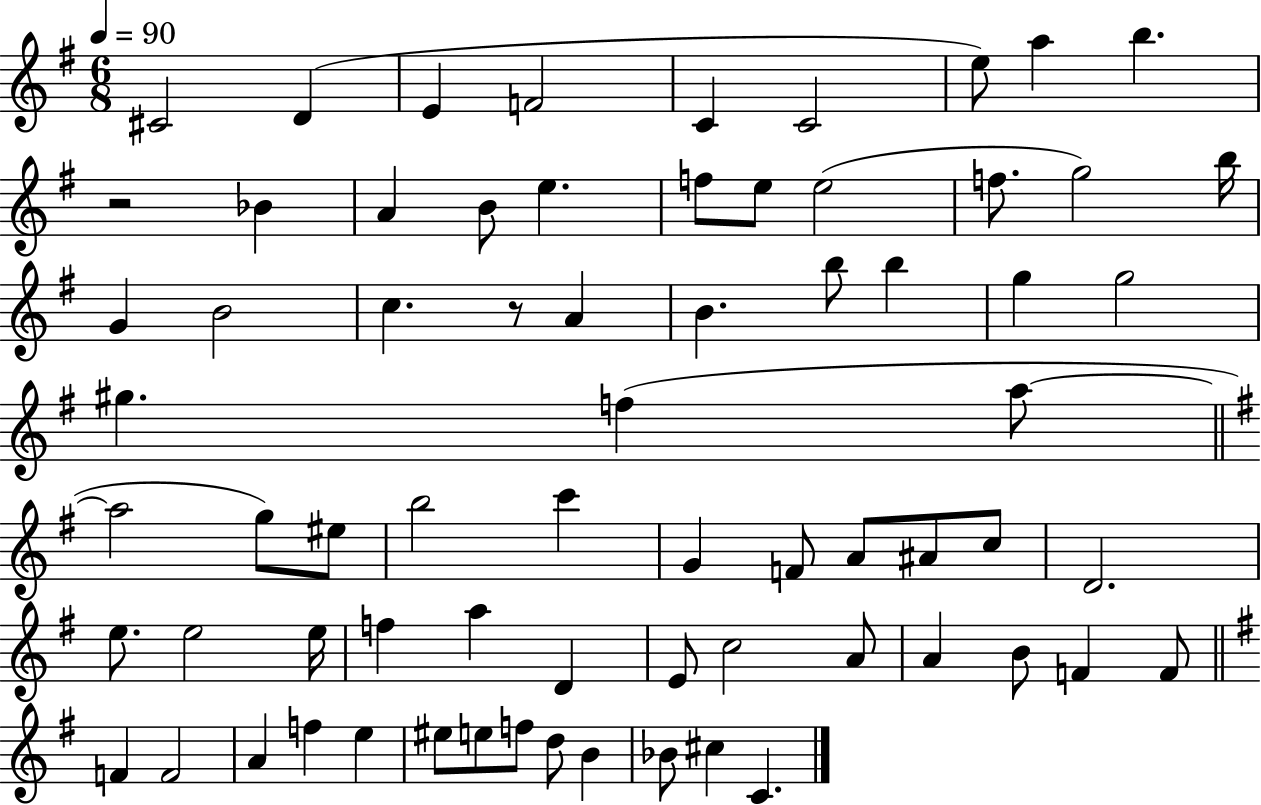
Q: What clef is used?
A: treble